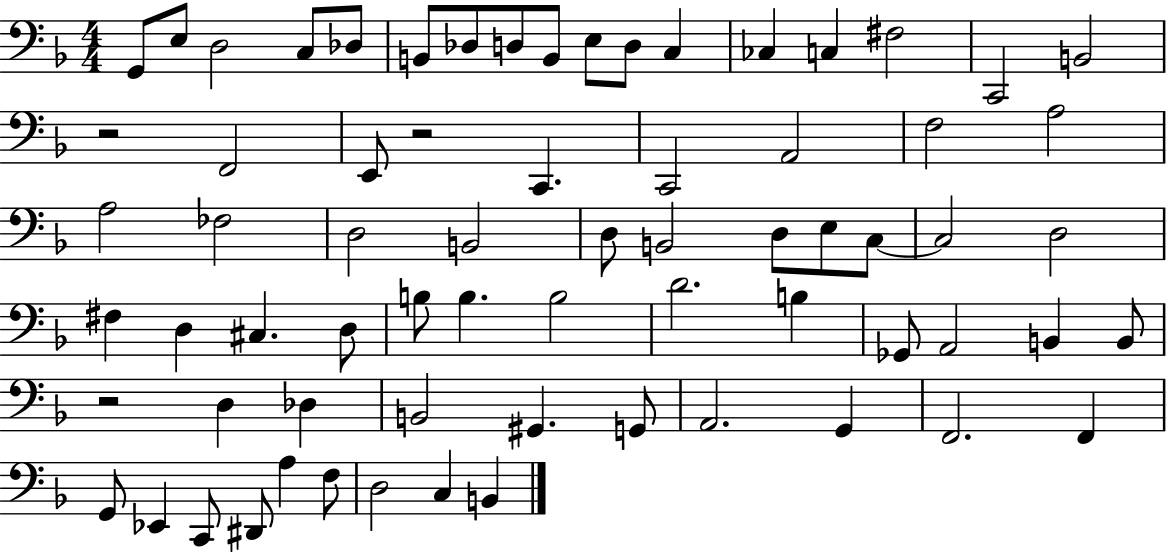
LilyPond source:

{
  \clef bass
  \numericTimeSignature
  \time 4/4
  \key f \major
  g,8 e8 d2 c8 des8 | b,8 des8 d8 b,8 e8 d8 c4 | ces4 c4 fis2 | c,2 b,2 | \break r2 f,2 | e,8 r2 c,4. | c,2 a,2 | f2 a2 | \break a2 fes2 | d2 b,2 | d8 b,2 d8 e8 c8~ | c2 d2 | \break fis4 d4 cis4. d8 | b8 b4. b2 | d'2. b4 | ges,8 a,2 b,4 b,8 | \break r2 d4 des4 | b,2 gis,4. g,8 | a,2. g,4 | f,2. f,4 | \break g,8 ees,4 c,8 dis,8 a4 f8 | d2 c4 b,4 | \bar "|."
}